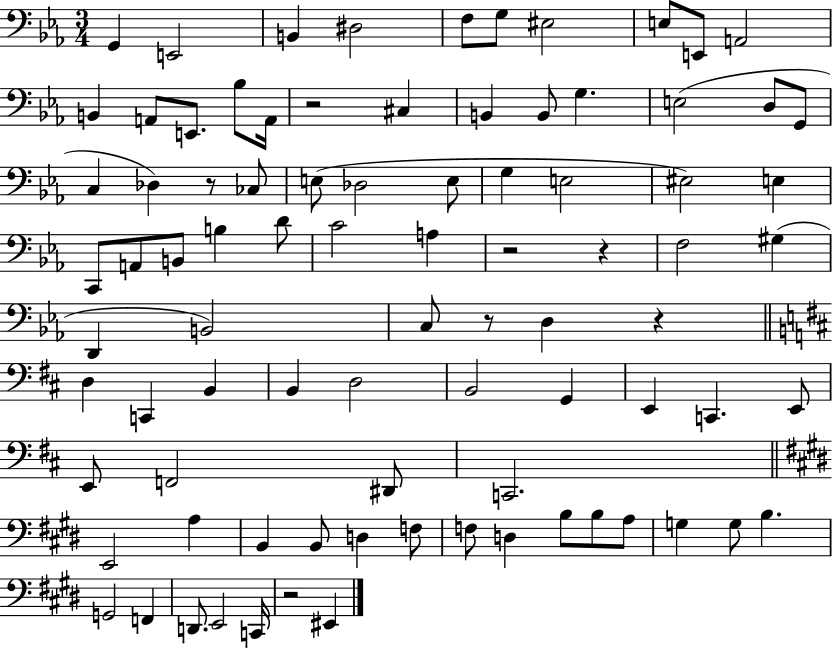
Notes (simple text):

G2/q E2/h B2/q D#3/h F3/e G3/e E#3/h E3/e E2/e A2/h B2/q A2/e E2/e. Bb3/e A2/s R/h C#3/q B2/q B2/e G3/q. E3/h D3/e G2/e C3/q Db3/q R/e Cb3/e E3/e Db3/h E3/e G3/q E3/h E#3/h E3/q C2/e A2/e B2/e B3/q D4/e C4/h A3/q R/h R/q F3/h G#3/q D2/q B2/h C3/e R/e D3/q R/q D3/q C2/q B2/q B2/q D3/h B2/h G2/q E2/q C2/q. E2/e E2/e F2/h D#2/e C2/h. E2/h A3/q B2/q B2/e D3/q F3/e F3/e D3/q B3/e B3/e A3/e G3/q G3/e B3/q. G2/h F2/q D2/e. E2/h C2/s R/h E#2/q